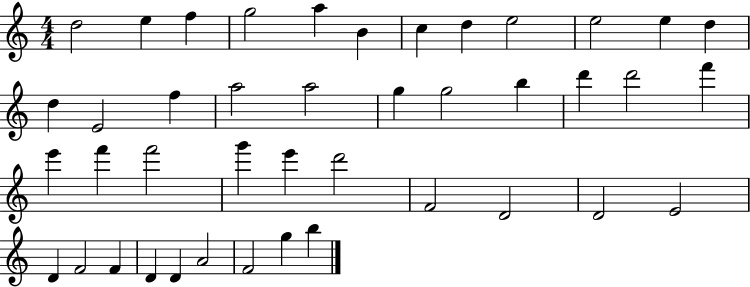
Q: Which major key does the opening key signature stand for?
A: C major